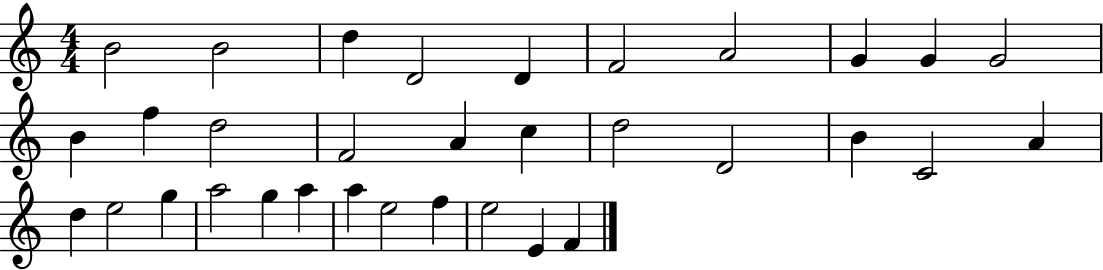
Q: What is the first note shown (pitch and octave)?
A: B4